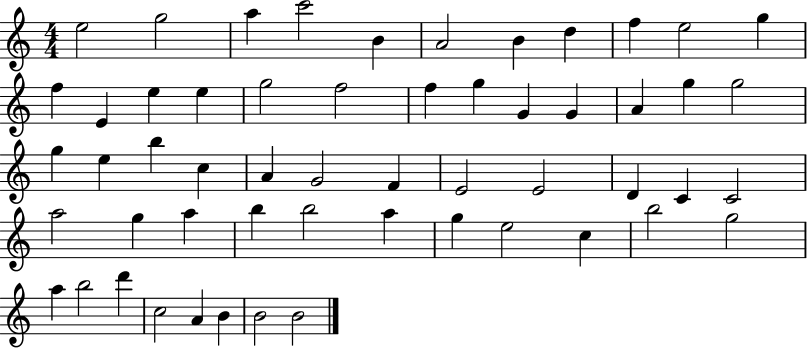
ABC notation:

X:1
T:
M:4/4
L:1/8
K:C
e4 g4 | a2 c'4 B2 | A4 B2 d2 | f2 e4 g2 |
f2 E2 e2 e2 | g4 f4 | f2 g2 G2 G2 | A2 g2 g4 |
g2 e2 b2 c2 | A2 G4 F2 | E4 E4 | D2 C2 C4 |
a4 g2 a2 | b2 b4 a2 | g2 e4 c2 | b4 g4 |
a2 b4 d'2 | c4 A2 B2 | B4 B4 |]